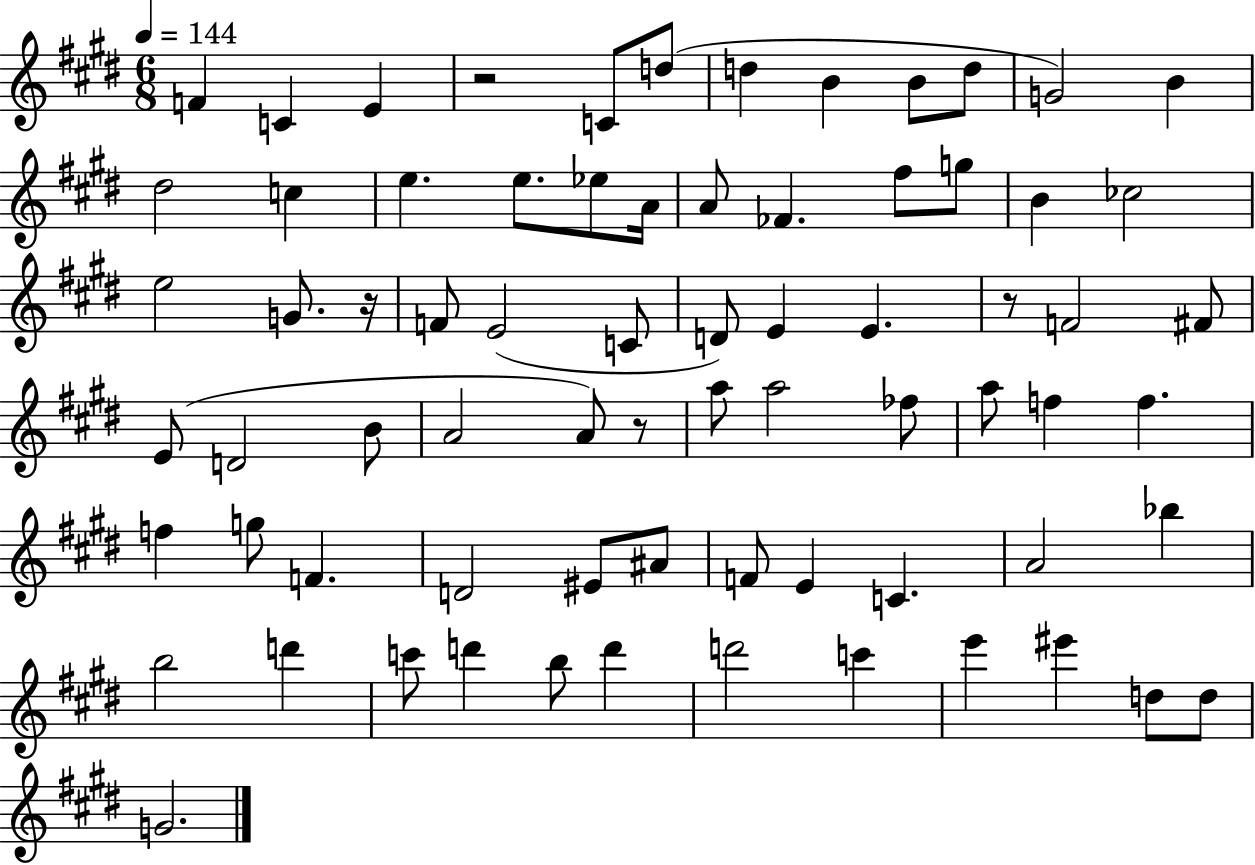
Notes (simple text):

F4/q C4/q E4/q R/h C4/e D5/e D5/q B4/q B4/e D5/e G4/h B4/q D#5/h C5/q E5/q. E5/e. Eb5/e A4/s A4/e Fb4/q. F#5/e G5/e B4/q Cb5/h E5/h G4/e. R/s F4/e E4/h C4/e D4/e E4/q E4/q. R/e F4/h F#4/e E4/e D4/h B4/e A4/h A4/e R/e A5/e A5/h Fb5/e A5/e F5/q F5/q. F5/q G5/e F4/q. D4/h E#4/e A#4/e F4/e E4/q C4/q. A4/h Bb5/q B5/h D6/q C6/e D6/q B5/e D6/q D6/h C6/q E6/q E#6/q D5/e D5/e G4/h.